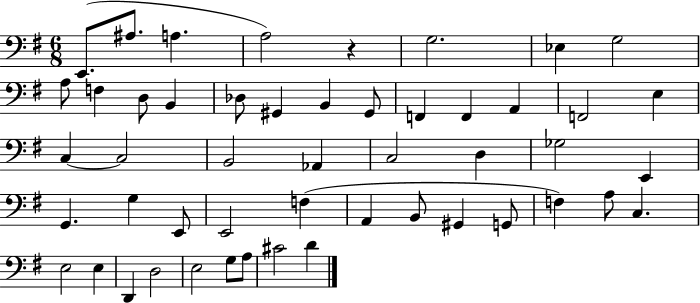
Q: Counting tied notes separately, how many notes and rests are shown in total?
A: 50